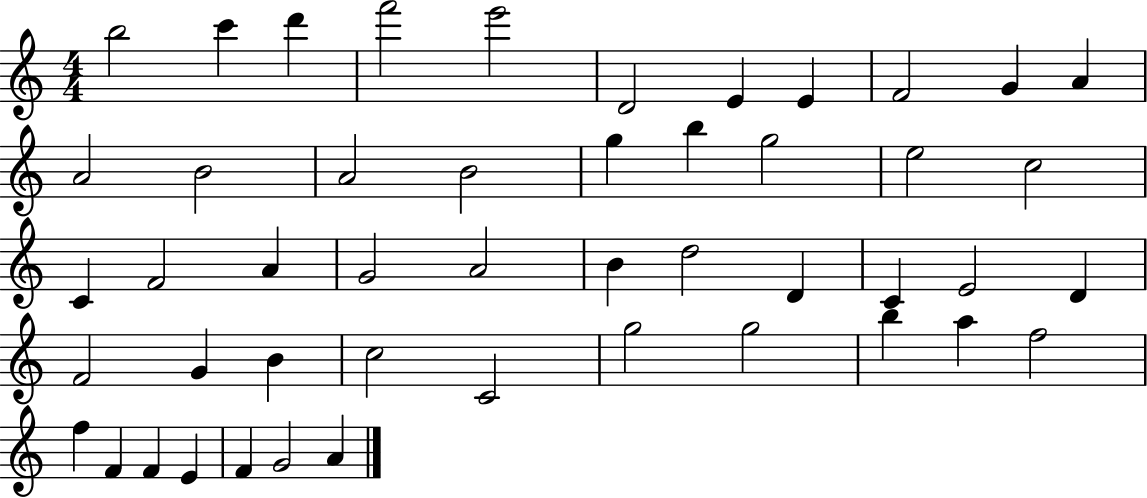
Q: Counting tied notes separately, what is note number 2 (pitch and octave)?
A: C6